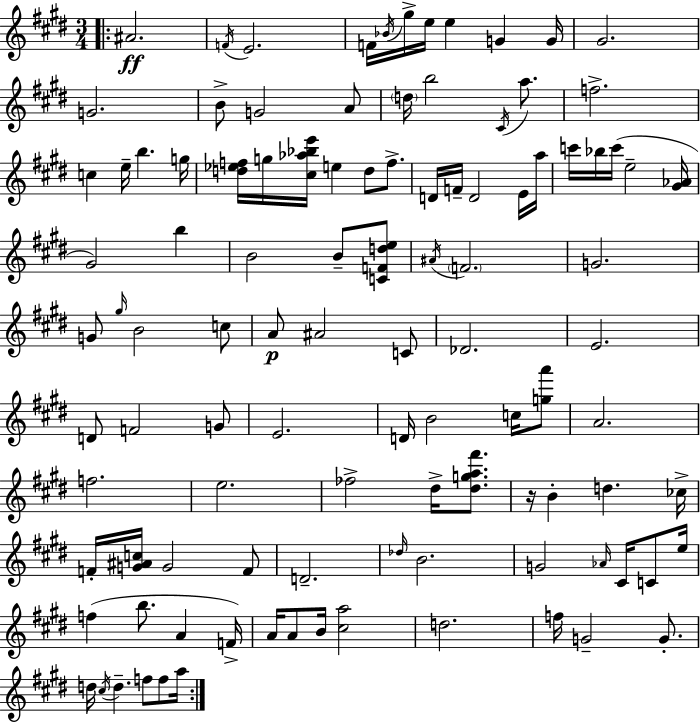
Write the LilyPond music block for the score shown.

{
  \clef treble
  \numericTimeSignature
  \time 3/4
  \key e \major
  \repeat volta 2 { \bar ".|:" ais'2.\ff | \acciaccatura { f'16 } e'2. | f'16 \acciaccatura { bes'16 } gis''16-> e''16 e''4 g'4 g'16 | gis'2. | \break g'2. | b'8-> g'2 a'8 | \parenthesize d''16 b''2 \acciaccatura { cis'16 } a''8. | f''2.-> | \break c''4 e''16-- b''4. g''16 | <d'' ees'' f''>16 g''16 <cis'' aes'' bes'' e'''>16 e''4 d''8 f''8.-> | d'16 f'16-- d'2 e'16 a''16 | c'''16 bes''16 c'''16( e''2-- <gis' aes'>16 | \break gis'2) b''4 | b'2 b'8-- <c' f' d'' e''>8 | \acciaccatura { ais'16 } \parenthesize f'2. | g'2. | \break g'8 \grace { gis''16 } b'2 c''8 | a'8\p ais'2 c'8 | des'2. | e'2. | \break d'8 f'2 g'8 | e'2. | d'16 b'2 c''16 <g'' a'''>8 | a'2. | \break f''2. | e''2. | fes''2-> dis''16-> <dis'' g'' a'' fis'''>8. | r16 b'4-. d''4. ces''16-> | \break f'16-. <g' ais' c''>16 g'2 f'8 | d'2.-- | \grace { des''16 } b'2. | g'2 \grace { aes'16 } cis'16 c'8 e''16 | \break f''4( b''8. a'4 f'16->) | a'16 a'8 b'16 <cis'' a''>2 | d''2. | f''16 g'2-- g'8.-. | \break d''16 \acciaccatura { cis''16 } d''4.-- f''8 f''8 a''16 | }
}